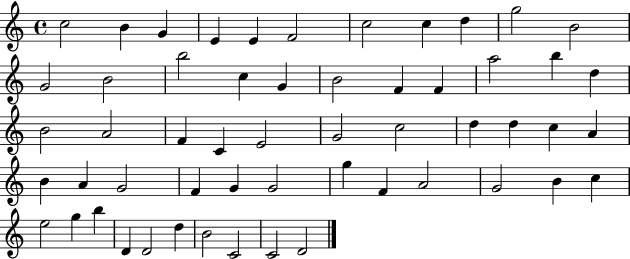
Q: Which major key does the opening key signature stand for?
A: C major